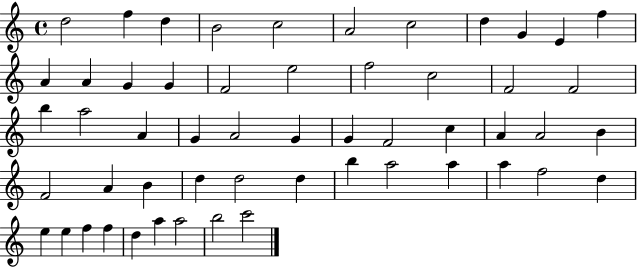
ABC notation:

X:1
T:
M:C
L:1/8
K:C
d4 f2 d2 | B4 c4 | A4 c4 | d2 G2 E2 f2 |
A2 A2 G2 G2 | F4 e4 | f4 c4 | F4 F4 |
b2 a4 A2 | G2 A4 G2 | G2 F4 c2 | A2 A4 B2 |
F4 A2 B2 | d2 d4 d2 | b2 a4 a2 | a2 f4 d2 |
e2 e2 f2 f2 | d2 a2 a4 | b4 c'4 |]